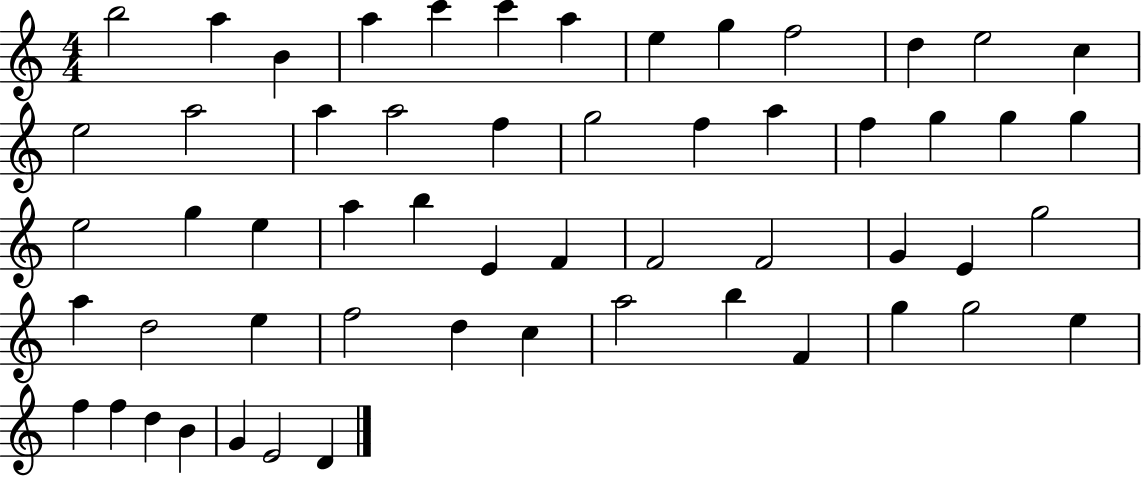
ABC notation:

X:1
T:
M:4/4
L:1/8
K:C
b4 a2 B2 | a2 c'2 c'2 a2 | e2 g2 f4 | d2 e4 c2 |
e4 a4 | a2 a4 f2 | g4 f2 a2 | f2 g2 g2 g2 |
e4 g2 e2 | a2 b2 E2 F2 | F4 F4 | G2 E2 g4 |
a2 d4 e2 | f4 d2 c2 | a4 b2 F2 | g2 g4 e2 |
f2 f2 d2 B2 | G2 E4 D2 |]